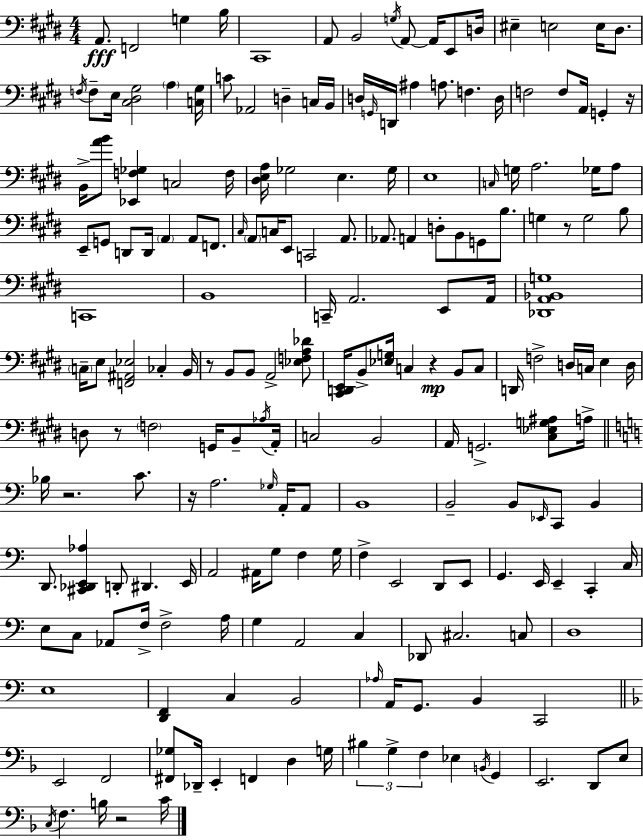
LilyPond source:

{
  \clef bass
  \numericTimeSignature
  \time 4/4
  \key e \major
  a,8.\fff f,2 g4 b16 | cis,1 | a,8 b,2 \acciaccatura { g16 } a,8~ a,16 e,8 d16 | eis4-- e2 e16 dis8. | \break \acciaccatura { f16 } f8-- e16 <cis dis gis>2 \parenthesize a4 <c gis>16 | c'8 aes,2 d4-- c16 b,16 | d16 \grace { g,16 } d,16 ais4 a8. f4. d16 | f2 f8 a,16 g,4-. r16 | \break b,16-> <a' b'>8 <ees, f ges>4 c2 f16 | <dis e a>16 ges2 e4. ges16 | e1 | \grace { c16 } g16 a2. ges16 a8 | \break e,8-- g,8 d,8 d,16 \parenthesize a,4 a,8 f,8. | \grace { cis16 } \parenthesize a,8 c16 e,8 c,2 a,8. | aes,8. a,4 d8-. b,8 g,8 b8. | g4 r8 g2 b8 | \break c,1 | b,1 | c,16-- a,2. e,8 a,16 | <des, a, bes, g>1 | \break \parenthesize c16-- e8 <f, ais, ees>2 ces4-. b,16 | r8 b,8 b,8 a,2-> <ees f a des'>8 | <cis, d, e,>16 b,8-> <ees g>16 c4 r4\mp b,8 c8 | d,16 f2-> d16 c16 e4 d16 | \break d8 r8 \parenthesize f2 g,16 b,8-- \acciaccatura { aes16 } a,16-. | c2 b,2 | a,16 g,2.-> <cis ees g ais>8 a16-> | \bar "||" \break \key a \minor bes16 r2. c'8. | r16 a2. \grace { ges16 } a,16-. a,8 | b,1 | b,2-- b,8 \grace { ees,16 } c,8 b,4 | \break d,8. <cis, des, e, aes>4 d,8-. dis,4. e,16 | a,2 ais,16 g8 f4 g16 | f4-> e,2 d,8 e,8 | g,4. e,16 e,4-- c,4-. c16 | \break e8 c8 aes,8 f16-> f2-> a16 | g4 a,2 c4 | des,8 cis2. c8 | d1 | \break e1 | <d, f,>4 c4 b,2 | \grace { aes16 } a,16 g,8. b,4 c,2 | \bar "||" \break \key f \major e,2 f,2 | <fis, ges>8 des,16-- e,4-. f,4 d4 g16 | \tuplet 3/2 { bis4 g4-> f4 } ees4 \acciaccatura { b,16 } g,4 | e,2. d,8 e8 | \break \acciaccatura { c16 } f4. b16 r2 c'16 | \bar "|."
}